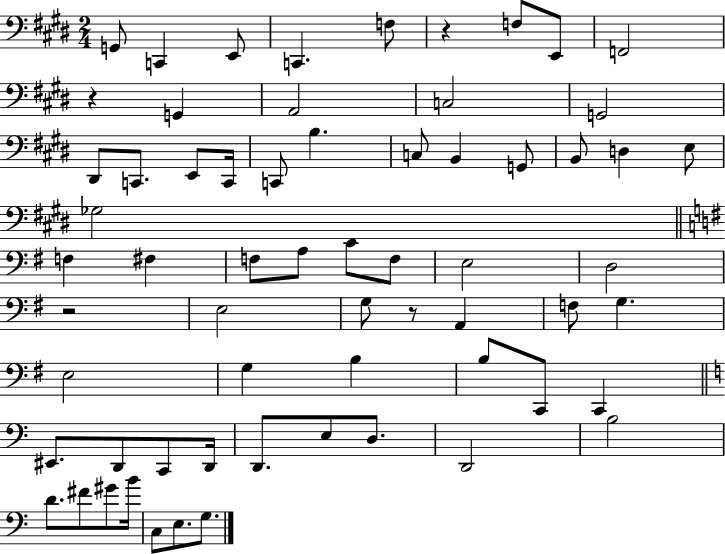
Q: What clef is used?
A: bass